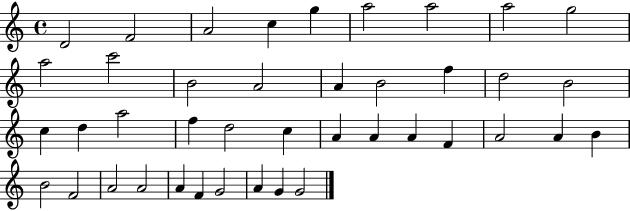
X:1
T:
M:C
L:1/8
K:C
D4 F4 | A4 c2 g2 | a4 a4 | a4 g4 |
a4 c'4 | B4 A4 | A2 B4 f2 | d4 B4 |
c2 d2 a4 | f2 d4 c2 | A2 A2 A2 F2 | A4 A2 B2 |
B4 F4 | A4 A4 | A2 F2 G4 | A2 G2 G4 |]